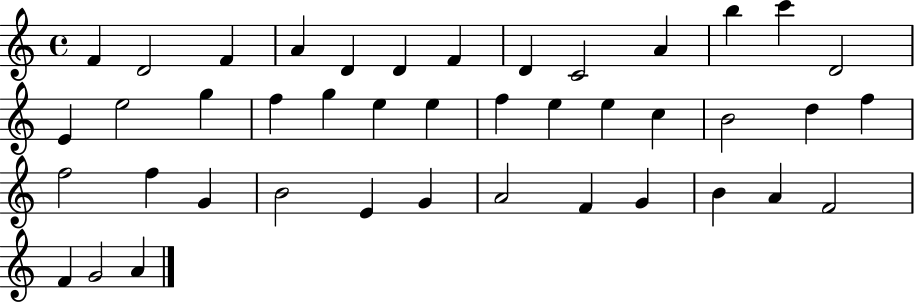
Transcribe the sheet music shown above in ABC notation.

X:1
T:
M:C
L:1/8
K:C
F2 D4 F2 | A2 D2 D2 F2 | D2 C4 A2 | b2 c'2 D4 |
E2 e4 g2 | f2 g2 e2 e2 | f2 e2 e2 c2 | B4 d2 f2 |
f4 f2 G2 | B4 E2 G2 | A4 F2 G2 | B2 A2 F4 |
F2 G4 A2 |]